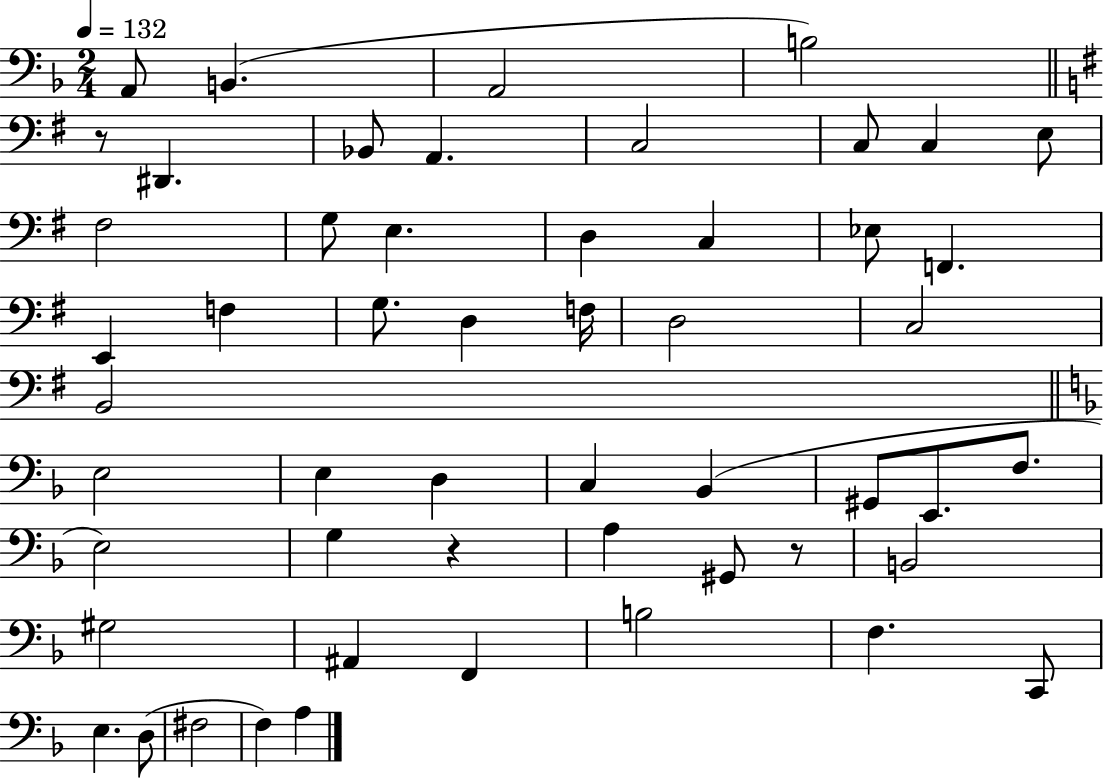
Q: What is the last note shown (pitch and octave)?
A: A3